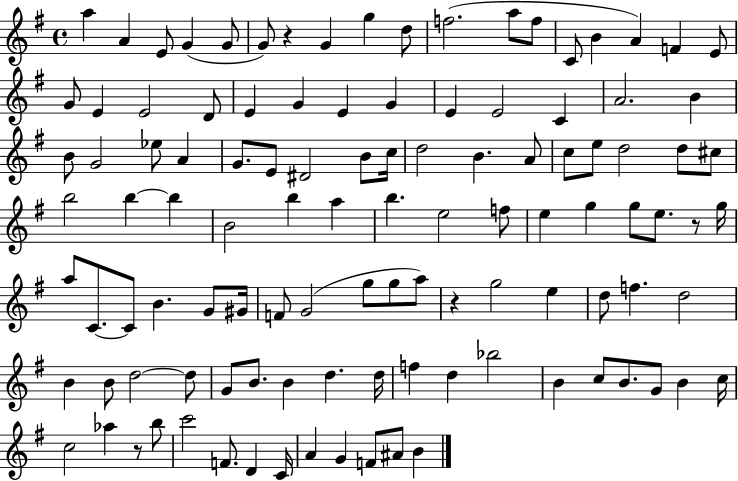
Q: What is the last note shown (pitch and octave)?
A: B4